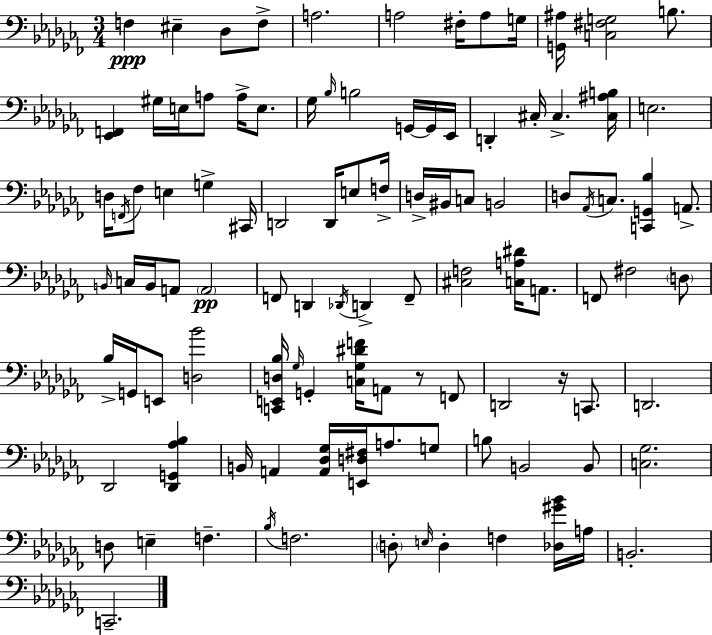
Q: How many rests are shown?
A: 2